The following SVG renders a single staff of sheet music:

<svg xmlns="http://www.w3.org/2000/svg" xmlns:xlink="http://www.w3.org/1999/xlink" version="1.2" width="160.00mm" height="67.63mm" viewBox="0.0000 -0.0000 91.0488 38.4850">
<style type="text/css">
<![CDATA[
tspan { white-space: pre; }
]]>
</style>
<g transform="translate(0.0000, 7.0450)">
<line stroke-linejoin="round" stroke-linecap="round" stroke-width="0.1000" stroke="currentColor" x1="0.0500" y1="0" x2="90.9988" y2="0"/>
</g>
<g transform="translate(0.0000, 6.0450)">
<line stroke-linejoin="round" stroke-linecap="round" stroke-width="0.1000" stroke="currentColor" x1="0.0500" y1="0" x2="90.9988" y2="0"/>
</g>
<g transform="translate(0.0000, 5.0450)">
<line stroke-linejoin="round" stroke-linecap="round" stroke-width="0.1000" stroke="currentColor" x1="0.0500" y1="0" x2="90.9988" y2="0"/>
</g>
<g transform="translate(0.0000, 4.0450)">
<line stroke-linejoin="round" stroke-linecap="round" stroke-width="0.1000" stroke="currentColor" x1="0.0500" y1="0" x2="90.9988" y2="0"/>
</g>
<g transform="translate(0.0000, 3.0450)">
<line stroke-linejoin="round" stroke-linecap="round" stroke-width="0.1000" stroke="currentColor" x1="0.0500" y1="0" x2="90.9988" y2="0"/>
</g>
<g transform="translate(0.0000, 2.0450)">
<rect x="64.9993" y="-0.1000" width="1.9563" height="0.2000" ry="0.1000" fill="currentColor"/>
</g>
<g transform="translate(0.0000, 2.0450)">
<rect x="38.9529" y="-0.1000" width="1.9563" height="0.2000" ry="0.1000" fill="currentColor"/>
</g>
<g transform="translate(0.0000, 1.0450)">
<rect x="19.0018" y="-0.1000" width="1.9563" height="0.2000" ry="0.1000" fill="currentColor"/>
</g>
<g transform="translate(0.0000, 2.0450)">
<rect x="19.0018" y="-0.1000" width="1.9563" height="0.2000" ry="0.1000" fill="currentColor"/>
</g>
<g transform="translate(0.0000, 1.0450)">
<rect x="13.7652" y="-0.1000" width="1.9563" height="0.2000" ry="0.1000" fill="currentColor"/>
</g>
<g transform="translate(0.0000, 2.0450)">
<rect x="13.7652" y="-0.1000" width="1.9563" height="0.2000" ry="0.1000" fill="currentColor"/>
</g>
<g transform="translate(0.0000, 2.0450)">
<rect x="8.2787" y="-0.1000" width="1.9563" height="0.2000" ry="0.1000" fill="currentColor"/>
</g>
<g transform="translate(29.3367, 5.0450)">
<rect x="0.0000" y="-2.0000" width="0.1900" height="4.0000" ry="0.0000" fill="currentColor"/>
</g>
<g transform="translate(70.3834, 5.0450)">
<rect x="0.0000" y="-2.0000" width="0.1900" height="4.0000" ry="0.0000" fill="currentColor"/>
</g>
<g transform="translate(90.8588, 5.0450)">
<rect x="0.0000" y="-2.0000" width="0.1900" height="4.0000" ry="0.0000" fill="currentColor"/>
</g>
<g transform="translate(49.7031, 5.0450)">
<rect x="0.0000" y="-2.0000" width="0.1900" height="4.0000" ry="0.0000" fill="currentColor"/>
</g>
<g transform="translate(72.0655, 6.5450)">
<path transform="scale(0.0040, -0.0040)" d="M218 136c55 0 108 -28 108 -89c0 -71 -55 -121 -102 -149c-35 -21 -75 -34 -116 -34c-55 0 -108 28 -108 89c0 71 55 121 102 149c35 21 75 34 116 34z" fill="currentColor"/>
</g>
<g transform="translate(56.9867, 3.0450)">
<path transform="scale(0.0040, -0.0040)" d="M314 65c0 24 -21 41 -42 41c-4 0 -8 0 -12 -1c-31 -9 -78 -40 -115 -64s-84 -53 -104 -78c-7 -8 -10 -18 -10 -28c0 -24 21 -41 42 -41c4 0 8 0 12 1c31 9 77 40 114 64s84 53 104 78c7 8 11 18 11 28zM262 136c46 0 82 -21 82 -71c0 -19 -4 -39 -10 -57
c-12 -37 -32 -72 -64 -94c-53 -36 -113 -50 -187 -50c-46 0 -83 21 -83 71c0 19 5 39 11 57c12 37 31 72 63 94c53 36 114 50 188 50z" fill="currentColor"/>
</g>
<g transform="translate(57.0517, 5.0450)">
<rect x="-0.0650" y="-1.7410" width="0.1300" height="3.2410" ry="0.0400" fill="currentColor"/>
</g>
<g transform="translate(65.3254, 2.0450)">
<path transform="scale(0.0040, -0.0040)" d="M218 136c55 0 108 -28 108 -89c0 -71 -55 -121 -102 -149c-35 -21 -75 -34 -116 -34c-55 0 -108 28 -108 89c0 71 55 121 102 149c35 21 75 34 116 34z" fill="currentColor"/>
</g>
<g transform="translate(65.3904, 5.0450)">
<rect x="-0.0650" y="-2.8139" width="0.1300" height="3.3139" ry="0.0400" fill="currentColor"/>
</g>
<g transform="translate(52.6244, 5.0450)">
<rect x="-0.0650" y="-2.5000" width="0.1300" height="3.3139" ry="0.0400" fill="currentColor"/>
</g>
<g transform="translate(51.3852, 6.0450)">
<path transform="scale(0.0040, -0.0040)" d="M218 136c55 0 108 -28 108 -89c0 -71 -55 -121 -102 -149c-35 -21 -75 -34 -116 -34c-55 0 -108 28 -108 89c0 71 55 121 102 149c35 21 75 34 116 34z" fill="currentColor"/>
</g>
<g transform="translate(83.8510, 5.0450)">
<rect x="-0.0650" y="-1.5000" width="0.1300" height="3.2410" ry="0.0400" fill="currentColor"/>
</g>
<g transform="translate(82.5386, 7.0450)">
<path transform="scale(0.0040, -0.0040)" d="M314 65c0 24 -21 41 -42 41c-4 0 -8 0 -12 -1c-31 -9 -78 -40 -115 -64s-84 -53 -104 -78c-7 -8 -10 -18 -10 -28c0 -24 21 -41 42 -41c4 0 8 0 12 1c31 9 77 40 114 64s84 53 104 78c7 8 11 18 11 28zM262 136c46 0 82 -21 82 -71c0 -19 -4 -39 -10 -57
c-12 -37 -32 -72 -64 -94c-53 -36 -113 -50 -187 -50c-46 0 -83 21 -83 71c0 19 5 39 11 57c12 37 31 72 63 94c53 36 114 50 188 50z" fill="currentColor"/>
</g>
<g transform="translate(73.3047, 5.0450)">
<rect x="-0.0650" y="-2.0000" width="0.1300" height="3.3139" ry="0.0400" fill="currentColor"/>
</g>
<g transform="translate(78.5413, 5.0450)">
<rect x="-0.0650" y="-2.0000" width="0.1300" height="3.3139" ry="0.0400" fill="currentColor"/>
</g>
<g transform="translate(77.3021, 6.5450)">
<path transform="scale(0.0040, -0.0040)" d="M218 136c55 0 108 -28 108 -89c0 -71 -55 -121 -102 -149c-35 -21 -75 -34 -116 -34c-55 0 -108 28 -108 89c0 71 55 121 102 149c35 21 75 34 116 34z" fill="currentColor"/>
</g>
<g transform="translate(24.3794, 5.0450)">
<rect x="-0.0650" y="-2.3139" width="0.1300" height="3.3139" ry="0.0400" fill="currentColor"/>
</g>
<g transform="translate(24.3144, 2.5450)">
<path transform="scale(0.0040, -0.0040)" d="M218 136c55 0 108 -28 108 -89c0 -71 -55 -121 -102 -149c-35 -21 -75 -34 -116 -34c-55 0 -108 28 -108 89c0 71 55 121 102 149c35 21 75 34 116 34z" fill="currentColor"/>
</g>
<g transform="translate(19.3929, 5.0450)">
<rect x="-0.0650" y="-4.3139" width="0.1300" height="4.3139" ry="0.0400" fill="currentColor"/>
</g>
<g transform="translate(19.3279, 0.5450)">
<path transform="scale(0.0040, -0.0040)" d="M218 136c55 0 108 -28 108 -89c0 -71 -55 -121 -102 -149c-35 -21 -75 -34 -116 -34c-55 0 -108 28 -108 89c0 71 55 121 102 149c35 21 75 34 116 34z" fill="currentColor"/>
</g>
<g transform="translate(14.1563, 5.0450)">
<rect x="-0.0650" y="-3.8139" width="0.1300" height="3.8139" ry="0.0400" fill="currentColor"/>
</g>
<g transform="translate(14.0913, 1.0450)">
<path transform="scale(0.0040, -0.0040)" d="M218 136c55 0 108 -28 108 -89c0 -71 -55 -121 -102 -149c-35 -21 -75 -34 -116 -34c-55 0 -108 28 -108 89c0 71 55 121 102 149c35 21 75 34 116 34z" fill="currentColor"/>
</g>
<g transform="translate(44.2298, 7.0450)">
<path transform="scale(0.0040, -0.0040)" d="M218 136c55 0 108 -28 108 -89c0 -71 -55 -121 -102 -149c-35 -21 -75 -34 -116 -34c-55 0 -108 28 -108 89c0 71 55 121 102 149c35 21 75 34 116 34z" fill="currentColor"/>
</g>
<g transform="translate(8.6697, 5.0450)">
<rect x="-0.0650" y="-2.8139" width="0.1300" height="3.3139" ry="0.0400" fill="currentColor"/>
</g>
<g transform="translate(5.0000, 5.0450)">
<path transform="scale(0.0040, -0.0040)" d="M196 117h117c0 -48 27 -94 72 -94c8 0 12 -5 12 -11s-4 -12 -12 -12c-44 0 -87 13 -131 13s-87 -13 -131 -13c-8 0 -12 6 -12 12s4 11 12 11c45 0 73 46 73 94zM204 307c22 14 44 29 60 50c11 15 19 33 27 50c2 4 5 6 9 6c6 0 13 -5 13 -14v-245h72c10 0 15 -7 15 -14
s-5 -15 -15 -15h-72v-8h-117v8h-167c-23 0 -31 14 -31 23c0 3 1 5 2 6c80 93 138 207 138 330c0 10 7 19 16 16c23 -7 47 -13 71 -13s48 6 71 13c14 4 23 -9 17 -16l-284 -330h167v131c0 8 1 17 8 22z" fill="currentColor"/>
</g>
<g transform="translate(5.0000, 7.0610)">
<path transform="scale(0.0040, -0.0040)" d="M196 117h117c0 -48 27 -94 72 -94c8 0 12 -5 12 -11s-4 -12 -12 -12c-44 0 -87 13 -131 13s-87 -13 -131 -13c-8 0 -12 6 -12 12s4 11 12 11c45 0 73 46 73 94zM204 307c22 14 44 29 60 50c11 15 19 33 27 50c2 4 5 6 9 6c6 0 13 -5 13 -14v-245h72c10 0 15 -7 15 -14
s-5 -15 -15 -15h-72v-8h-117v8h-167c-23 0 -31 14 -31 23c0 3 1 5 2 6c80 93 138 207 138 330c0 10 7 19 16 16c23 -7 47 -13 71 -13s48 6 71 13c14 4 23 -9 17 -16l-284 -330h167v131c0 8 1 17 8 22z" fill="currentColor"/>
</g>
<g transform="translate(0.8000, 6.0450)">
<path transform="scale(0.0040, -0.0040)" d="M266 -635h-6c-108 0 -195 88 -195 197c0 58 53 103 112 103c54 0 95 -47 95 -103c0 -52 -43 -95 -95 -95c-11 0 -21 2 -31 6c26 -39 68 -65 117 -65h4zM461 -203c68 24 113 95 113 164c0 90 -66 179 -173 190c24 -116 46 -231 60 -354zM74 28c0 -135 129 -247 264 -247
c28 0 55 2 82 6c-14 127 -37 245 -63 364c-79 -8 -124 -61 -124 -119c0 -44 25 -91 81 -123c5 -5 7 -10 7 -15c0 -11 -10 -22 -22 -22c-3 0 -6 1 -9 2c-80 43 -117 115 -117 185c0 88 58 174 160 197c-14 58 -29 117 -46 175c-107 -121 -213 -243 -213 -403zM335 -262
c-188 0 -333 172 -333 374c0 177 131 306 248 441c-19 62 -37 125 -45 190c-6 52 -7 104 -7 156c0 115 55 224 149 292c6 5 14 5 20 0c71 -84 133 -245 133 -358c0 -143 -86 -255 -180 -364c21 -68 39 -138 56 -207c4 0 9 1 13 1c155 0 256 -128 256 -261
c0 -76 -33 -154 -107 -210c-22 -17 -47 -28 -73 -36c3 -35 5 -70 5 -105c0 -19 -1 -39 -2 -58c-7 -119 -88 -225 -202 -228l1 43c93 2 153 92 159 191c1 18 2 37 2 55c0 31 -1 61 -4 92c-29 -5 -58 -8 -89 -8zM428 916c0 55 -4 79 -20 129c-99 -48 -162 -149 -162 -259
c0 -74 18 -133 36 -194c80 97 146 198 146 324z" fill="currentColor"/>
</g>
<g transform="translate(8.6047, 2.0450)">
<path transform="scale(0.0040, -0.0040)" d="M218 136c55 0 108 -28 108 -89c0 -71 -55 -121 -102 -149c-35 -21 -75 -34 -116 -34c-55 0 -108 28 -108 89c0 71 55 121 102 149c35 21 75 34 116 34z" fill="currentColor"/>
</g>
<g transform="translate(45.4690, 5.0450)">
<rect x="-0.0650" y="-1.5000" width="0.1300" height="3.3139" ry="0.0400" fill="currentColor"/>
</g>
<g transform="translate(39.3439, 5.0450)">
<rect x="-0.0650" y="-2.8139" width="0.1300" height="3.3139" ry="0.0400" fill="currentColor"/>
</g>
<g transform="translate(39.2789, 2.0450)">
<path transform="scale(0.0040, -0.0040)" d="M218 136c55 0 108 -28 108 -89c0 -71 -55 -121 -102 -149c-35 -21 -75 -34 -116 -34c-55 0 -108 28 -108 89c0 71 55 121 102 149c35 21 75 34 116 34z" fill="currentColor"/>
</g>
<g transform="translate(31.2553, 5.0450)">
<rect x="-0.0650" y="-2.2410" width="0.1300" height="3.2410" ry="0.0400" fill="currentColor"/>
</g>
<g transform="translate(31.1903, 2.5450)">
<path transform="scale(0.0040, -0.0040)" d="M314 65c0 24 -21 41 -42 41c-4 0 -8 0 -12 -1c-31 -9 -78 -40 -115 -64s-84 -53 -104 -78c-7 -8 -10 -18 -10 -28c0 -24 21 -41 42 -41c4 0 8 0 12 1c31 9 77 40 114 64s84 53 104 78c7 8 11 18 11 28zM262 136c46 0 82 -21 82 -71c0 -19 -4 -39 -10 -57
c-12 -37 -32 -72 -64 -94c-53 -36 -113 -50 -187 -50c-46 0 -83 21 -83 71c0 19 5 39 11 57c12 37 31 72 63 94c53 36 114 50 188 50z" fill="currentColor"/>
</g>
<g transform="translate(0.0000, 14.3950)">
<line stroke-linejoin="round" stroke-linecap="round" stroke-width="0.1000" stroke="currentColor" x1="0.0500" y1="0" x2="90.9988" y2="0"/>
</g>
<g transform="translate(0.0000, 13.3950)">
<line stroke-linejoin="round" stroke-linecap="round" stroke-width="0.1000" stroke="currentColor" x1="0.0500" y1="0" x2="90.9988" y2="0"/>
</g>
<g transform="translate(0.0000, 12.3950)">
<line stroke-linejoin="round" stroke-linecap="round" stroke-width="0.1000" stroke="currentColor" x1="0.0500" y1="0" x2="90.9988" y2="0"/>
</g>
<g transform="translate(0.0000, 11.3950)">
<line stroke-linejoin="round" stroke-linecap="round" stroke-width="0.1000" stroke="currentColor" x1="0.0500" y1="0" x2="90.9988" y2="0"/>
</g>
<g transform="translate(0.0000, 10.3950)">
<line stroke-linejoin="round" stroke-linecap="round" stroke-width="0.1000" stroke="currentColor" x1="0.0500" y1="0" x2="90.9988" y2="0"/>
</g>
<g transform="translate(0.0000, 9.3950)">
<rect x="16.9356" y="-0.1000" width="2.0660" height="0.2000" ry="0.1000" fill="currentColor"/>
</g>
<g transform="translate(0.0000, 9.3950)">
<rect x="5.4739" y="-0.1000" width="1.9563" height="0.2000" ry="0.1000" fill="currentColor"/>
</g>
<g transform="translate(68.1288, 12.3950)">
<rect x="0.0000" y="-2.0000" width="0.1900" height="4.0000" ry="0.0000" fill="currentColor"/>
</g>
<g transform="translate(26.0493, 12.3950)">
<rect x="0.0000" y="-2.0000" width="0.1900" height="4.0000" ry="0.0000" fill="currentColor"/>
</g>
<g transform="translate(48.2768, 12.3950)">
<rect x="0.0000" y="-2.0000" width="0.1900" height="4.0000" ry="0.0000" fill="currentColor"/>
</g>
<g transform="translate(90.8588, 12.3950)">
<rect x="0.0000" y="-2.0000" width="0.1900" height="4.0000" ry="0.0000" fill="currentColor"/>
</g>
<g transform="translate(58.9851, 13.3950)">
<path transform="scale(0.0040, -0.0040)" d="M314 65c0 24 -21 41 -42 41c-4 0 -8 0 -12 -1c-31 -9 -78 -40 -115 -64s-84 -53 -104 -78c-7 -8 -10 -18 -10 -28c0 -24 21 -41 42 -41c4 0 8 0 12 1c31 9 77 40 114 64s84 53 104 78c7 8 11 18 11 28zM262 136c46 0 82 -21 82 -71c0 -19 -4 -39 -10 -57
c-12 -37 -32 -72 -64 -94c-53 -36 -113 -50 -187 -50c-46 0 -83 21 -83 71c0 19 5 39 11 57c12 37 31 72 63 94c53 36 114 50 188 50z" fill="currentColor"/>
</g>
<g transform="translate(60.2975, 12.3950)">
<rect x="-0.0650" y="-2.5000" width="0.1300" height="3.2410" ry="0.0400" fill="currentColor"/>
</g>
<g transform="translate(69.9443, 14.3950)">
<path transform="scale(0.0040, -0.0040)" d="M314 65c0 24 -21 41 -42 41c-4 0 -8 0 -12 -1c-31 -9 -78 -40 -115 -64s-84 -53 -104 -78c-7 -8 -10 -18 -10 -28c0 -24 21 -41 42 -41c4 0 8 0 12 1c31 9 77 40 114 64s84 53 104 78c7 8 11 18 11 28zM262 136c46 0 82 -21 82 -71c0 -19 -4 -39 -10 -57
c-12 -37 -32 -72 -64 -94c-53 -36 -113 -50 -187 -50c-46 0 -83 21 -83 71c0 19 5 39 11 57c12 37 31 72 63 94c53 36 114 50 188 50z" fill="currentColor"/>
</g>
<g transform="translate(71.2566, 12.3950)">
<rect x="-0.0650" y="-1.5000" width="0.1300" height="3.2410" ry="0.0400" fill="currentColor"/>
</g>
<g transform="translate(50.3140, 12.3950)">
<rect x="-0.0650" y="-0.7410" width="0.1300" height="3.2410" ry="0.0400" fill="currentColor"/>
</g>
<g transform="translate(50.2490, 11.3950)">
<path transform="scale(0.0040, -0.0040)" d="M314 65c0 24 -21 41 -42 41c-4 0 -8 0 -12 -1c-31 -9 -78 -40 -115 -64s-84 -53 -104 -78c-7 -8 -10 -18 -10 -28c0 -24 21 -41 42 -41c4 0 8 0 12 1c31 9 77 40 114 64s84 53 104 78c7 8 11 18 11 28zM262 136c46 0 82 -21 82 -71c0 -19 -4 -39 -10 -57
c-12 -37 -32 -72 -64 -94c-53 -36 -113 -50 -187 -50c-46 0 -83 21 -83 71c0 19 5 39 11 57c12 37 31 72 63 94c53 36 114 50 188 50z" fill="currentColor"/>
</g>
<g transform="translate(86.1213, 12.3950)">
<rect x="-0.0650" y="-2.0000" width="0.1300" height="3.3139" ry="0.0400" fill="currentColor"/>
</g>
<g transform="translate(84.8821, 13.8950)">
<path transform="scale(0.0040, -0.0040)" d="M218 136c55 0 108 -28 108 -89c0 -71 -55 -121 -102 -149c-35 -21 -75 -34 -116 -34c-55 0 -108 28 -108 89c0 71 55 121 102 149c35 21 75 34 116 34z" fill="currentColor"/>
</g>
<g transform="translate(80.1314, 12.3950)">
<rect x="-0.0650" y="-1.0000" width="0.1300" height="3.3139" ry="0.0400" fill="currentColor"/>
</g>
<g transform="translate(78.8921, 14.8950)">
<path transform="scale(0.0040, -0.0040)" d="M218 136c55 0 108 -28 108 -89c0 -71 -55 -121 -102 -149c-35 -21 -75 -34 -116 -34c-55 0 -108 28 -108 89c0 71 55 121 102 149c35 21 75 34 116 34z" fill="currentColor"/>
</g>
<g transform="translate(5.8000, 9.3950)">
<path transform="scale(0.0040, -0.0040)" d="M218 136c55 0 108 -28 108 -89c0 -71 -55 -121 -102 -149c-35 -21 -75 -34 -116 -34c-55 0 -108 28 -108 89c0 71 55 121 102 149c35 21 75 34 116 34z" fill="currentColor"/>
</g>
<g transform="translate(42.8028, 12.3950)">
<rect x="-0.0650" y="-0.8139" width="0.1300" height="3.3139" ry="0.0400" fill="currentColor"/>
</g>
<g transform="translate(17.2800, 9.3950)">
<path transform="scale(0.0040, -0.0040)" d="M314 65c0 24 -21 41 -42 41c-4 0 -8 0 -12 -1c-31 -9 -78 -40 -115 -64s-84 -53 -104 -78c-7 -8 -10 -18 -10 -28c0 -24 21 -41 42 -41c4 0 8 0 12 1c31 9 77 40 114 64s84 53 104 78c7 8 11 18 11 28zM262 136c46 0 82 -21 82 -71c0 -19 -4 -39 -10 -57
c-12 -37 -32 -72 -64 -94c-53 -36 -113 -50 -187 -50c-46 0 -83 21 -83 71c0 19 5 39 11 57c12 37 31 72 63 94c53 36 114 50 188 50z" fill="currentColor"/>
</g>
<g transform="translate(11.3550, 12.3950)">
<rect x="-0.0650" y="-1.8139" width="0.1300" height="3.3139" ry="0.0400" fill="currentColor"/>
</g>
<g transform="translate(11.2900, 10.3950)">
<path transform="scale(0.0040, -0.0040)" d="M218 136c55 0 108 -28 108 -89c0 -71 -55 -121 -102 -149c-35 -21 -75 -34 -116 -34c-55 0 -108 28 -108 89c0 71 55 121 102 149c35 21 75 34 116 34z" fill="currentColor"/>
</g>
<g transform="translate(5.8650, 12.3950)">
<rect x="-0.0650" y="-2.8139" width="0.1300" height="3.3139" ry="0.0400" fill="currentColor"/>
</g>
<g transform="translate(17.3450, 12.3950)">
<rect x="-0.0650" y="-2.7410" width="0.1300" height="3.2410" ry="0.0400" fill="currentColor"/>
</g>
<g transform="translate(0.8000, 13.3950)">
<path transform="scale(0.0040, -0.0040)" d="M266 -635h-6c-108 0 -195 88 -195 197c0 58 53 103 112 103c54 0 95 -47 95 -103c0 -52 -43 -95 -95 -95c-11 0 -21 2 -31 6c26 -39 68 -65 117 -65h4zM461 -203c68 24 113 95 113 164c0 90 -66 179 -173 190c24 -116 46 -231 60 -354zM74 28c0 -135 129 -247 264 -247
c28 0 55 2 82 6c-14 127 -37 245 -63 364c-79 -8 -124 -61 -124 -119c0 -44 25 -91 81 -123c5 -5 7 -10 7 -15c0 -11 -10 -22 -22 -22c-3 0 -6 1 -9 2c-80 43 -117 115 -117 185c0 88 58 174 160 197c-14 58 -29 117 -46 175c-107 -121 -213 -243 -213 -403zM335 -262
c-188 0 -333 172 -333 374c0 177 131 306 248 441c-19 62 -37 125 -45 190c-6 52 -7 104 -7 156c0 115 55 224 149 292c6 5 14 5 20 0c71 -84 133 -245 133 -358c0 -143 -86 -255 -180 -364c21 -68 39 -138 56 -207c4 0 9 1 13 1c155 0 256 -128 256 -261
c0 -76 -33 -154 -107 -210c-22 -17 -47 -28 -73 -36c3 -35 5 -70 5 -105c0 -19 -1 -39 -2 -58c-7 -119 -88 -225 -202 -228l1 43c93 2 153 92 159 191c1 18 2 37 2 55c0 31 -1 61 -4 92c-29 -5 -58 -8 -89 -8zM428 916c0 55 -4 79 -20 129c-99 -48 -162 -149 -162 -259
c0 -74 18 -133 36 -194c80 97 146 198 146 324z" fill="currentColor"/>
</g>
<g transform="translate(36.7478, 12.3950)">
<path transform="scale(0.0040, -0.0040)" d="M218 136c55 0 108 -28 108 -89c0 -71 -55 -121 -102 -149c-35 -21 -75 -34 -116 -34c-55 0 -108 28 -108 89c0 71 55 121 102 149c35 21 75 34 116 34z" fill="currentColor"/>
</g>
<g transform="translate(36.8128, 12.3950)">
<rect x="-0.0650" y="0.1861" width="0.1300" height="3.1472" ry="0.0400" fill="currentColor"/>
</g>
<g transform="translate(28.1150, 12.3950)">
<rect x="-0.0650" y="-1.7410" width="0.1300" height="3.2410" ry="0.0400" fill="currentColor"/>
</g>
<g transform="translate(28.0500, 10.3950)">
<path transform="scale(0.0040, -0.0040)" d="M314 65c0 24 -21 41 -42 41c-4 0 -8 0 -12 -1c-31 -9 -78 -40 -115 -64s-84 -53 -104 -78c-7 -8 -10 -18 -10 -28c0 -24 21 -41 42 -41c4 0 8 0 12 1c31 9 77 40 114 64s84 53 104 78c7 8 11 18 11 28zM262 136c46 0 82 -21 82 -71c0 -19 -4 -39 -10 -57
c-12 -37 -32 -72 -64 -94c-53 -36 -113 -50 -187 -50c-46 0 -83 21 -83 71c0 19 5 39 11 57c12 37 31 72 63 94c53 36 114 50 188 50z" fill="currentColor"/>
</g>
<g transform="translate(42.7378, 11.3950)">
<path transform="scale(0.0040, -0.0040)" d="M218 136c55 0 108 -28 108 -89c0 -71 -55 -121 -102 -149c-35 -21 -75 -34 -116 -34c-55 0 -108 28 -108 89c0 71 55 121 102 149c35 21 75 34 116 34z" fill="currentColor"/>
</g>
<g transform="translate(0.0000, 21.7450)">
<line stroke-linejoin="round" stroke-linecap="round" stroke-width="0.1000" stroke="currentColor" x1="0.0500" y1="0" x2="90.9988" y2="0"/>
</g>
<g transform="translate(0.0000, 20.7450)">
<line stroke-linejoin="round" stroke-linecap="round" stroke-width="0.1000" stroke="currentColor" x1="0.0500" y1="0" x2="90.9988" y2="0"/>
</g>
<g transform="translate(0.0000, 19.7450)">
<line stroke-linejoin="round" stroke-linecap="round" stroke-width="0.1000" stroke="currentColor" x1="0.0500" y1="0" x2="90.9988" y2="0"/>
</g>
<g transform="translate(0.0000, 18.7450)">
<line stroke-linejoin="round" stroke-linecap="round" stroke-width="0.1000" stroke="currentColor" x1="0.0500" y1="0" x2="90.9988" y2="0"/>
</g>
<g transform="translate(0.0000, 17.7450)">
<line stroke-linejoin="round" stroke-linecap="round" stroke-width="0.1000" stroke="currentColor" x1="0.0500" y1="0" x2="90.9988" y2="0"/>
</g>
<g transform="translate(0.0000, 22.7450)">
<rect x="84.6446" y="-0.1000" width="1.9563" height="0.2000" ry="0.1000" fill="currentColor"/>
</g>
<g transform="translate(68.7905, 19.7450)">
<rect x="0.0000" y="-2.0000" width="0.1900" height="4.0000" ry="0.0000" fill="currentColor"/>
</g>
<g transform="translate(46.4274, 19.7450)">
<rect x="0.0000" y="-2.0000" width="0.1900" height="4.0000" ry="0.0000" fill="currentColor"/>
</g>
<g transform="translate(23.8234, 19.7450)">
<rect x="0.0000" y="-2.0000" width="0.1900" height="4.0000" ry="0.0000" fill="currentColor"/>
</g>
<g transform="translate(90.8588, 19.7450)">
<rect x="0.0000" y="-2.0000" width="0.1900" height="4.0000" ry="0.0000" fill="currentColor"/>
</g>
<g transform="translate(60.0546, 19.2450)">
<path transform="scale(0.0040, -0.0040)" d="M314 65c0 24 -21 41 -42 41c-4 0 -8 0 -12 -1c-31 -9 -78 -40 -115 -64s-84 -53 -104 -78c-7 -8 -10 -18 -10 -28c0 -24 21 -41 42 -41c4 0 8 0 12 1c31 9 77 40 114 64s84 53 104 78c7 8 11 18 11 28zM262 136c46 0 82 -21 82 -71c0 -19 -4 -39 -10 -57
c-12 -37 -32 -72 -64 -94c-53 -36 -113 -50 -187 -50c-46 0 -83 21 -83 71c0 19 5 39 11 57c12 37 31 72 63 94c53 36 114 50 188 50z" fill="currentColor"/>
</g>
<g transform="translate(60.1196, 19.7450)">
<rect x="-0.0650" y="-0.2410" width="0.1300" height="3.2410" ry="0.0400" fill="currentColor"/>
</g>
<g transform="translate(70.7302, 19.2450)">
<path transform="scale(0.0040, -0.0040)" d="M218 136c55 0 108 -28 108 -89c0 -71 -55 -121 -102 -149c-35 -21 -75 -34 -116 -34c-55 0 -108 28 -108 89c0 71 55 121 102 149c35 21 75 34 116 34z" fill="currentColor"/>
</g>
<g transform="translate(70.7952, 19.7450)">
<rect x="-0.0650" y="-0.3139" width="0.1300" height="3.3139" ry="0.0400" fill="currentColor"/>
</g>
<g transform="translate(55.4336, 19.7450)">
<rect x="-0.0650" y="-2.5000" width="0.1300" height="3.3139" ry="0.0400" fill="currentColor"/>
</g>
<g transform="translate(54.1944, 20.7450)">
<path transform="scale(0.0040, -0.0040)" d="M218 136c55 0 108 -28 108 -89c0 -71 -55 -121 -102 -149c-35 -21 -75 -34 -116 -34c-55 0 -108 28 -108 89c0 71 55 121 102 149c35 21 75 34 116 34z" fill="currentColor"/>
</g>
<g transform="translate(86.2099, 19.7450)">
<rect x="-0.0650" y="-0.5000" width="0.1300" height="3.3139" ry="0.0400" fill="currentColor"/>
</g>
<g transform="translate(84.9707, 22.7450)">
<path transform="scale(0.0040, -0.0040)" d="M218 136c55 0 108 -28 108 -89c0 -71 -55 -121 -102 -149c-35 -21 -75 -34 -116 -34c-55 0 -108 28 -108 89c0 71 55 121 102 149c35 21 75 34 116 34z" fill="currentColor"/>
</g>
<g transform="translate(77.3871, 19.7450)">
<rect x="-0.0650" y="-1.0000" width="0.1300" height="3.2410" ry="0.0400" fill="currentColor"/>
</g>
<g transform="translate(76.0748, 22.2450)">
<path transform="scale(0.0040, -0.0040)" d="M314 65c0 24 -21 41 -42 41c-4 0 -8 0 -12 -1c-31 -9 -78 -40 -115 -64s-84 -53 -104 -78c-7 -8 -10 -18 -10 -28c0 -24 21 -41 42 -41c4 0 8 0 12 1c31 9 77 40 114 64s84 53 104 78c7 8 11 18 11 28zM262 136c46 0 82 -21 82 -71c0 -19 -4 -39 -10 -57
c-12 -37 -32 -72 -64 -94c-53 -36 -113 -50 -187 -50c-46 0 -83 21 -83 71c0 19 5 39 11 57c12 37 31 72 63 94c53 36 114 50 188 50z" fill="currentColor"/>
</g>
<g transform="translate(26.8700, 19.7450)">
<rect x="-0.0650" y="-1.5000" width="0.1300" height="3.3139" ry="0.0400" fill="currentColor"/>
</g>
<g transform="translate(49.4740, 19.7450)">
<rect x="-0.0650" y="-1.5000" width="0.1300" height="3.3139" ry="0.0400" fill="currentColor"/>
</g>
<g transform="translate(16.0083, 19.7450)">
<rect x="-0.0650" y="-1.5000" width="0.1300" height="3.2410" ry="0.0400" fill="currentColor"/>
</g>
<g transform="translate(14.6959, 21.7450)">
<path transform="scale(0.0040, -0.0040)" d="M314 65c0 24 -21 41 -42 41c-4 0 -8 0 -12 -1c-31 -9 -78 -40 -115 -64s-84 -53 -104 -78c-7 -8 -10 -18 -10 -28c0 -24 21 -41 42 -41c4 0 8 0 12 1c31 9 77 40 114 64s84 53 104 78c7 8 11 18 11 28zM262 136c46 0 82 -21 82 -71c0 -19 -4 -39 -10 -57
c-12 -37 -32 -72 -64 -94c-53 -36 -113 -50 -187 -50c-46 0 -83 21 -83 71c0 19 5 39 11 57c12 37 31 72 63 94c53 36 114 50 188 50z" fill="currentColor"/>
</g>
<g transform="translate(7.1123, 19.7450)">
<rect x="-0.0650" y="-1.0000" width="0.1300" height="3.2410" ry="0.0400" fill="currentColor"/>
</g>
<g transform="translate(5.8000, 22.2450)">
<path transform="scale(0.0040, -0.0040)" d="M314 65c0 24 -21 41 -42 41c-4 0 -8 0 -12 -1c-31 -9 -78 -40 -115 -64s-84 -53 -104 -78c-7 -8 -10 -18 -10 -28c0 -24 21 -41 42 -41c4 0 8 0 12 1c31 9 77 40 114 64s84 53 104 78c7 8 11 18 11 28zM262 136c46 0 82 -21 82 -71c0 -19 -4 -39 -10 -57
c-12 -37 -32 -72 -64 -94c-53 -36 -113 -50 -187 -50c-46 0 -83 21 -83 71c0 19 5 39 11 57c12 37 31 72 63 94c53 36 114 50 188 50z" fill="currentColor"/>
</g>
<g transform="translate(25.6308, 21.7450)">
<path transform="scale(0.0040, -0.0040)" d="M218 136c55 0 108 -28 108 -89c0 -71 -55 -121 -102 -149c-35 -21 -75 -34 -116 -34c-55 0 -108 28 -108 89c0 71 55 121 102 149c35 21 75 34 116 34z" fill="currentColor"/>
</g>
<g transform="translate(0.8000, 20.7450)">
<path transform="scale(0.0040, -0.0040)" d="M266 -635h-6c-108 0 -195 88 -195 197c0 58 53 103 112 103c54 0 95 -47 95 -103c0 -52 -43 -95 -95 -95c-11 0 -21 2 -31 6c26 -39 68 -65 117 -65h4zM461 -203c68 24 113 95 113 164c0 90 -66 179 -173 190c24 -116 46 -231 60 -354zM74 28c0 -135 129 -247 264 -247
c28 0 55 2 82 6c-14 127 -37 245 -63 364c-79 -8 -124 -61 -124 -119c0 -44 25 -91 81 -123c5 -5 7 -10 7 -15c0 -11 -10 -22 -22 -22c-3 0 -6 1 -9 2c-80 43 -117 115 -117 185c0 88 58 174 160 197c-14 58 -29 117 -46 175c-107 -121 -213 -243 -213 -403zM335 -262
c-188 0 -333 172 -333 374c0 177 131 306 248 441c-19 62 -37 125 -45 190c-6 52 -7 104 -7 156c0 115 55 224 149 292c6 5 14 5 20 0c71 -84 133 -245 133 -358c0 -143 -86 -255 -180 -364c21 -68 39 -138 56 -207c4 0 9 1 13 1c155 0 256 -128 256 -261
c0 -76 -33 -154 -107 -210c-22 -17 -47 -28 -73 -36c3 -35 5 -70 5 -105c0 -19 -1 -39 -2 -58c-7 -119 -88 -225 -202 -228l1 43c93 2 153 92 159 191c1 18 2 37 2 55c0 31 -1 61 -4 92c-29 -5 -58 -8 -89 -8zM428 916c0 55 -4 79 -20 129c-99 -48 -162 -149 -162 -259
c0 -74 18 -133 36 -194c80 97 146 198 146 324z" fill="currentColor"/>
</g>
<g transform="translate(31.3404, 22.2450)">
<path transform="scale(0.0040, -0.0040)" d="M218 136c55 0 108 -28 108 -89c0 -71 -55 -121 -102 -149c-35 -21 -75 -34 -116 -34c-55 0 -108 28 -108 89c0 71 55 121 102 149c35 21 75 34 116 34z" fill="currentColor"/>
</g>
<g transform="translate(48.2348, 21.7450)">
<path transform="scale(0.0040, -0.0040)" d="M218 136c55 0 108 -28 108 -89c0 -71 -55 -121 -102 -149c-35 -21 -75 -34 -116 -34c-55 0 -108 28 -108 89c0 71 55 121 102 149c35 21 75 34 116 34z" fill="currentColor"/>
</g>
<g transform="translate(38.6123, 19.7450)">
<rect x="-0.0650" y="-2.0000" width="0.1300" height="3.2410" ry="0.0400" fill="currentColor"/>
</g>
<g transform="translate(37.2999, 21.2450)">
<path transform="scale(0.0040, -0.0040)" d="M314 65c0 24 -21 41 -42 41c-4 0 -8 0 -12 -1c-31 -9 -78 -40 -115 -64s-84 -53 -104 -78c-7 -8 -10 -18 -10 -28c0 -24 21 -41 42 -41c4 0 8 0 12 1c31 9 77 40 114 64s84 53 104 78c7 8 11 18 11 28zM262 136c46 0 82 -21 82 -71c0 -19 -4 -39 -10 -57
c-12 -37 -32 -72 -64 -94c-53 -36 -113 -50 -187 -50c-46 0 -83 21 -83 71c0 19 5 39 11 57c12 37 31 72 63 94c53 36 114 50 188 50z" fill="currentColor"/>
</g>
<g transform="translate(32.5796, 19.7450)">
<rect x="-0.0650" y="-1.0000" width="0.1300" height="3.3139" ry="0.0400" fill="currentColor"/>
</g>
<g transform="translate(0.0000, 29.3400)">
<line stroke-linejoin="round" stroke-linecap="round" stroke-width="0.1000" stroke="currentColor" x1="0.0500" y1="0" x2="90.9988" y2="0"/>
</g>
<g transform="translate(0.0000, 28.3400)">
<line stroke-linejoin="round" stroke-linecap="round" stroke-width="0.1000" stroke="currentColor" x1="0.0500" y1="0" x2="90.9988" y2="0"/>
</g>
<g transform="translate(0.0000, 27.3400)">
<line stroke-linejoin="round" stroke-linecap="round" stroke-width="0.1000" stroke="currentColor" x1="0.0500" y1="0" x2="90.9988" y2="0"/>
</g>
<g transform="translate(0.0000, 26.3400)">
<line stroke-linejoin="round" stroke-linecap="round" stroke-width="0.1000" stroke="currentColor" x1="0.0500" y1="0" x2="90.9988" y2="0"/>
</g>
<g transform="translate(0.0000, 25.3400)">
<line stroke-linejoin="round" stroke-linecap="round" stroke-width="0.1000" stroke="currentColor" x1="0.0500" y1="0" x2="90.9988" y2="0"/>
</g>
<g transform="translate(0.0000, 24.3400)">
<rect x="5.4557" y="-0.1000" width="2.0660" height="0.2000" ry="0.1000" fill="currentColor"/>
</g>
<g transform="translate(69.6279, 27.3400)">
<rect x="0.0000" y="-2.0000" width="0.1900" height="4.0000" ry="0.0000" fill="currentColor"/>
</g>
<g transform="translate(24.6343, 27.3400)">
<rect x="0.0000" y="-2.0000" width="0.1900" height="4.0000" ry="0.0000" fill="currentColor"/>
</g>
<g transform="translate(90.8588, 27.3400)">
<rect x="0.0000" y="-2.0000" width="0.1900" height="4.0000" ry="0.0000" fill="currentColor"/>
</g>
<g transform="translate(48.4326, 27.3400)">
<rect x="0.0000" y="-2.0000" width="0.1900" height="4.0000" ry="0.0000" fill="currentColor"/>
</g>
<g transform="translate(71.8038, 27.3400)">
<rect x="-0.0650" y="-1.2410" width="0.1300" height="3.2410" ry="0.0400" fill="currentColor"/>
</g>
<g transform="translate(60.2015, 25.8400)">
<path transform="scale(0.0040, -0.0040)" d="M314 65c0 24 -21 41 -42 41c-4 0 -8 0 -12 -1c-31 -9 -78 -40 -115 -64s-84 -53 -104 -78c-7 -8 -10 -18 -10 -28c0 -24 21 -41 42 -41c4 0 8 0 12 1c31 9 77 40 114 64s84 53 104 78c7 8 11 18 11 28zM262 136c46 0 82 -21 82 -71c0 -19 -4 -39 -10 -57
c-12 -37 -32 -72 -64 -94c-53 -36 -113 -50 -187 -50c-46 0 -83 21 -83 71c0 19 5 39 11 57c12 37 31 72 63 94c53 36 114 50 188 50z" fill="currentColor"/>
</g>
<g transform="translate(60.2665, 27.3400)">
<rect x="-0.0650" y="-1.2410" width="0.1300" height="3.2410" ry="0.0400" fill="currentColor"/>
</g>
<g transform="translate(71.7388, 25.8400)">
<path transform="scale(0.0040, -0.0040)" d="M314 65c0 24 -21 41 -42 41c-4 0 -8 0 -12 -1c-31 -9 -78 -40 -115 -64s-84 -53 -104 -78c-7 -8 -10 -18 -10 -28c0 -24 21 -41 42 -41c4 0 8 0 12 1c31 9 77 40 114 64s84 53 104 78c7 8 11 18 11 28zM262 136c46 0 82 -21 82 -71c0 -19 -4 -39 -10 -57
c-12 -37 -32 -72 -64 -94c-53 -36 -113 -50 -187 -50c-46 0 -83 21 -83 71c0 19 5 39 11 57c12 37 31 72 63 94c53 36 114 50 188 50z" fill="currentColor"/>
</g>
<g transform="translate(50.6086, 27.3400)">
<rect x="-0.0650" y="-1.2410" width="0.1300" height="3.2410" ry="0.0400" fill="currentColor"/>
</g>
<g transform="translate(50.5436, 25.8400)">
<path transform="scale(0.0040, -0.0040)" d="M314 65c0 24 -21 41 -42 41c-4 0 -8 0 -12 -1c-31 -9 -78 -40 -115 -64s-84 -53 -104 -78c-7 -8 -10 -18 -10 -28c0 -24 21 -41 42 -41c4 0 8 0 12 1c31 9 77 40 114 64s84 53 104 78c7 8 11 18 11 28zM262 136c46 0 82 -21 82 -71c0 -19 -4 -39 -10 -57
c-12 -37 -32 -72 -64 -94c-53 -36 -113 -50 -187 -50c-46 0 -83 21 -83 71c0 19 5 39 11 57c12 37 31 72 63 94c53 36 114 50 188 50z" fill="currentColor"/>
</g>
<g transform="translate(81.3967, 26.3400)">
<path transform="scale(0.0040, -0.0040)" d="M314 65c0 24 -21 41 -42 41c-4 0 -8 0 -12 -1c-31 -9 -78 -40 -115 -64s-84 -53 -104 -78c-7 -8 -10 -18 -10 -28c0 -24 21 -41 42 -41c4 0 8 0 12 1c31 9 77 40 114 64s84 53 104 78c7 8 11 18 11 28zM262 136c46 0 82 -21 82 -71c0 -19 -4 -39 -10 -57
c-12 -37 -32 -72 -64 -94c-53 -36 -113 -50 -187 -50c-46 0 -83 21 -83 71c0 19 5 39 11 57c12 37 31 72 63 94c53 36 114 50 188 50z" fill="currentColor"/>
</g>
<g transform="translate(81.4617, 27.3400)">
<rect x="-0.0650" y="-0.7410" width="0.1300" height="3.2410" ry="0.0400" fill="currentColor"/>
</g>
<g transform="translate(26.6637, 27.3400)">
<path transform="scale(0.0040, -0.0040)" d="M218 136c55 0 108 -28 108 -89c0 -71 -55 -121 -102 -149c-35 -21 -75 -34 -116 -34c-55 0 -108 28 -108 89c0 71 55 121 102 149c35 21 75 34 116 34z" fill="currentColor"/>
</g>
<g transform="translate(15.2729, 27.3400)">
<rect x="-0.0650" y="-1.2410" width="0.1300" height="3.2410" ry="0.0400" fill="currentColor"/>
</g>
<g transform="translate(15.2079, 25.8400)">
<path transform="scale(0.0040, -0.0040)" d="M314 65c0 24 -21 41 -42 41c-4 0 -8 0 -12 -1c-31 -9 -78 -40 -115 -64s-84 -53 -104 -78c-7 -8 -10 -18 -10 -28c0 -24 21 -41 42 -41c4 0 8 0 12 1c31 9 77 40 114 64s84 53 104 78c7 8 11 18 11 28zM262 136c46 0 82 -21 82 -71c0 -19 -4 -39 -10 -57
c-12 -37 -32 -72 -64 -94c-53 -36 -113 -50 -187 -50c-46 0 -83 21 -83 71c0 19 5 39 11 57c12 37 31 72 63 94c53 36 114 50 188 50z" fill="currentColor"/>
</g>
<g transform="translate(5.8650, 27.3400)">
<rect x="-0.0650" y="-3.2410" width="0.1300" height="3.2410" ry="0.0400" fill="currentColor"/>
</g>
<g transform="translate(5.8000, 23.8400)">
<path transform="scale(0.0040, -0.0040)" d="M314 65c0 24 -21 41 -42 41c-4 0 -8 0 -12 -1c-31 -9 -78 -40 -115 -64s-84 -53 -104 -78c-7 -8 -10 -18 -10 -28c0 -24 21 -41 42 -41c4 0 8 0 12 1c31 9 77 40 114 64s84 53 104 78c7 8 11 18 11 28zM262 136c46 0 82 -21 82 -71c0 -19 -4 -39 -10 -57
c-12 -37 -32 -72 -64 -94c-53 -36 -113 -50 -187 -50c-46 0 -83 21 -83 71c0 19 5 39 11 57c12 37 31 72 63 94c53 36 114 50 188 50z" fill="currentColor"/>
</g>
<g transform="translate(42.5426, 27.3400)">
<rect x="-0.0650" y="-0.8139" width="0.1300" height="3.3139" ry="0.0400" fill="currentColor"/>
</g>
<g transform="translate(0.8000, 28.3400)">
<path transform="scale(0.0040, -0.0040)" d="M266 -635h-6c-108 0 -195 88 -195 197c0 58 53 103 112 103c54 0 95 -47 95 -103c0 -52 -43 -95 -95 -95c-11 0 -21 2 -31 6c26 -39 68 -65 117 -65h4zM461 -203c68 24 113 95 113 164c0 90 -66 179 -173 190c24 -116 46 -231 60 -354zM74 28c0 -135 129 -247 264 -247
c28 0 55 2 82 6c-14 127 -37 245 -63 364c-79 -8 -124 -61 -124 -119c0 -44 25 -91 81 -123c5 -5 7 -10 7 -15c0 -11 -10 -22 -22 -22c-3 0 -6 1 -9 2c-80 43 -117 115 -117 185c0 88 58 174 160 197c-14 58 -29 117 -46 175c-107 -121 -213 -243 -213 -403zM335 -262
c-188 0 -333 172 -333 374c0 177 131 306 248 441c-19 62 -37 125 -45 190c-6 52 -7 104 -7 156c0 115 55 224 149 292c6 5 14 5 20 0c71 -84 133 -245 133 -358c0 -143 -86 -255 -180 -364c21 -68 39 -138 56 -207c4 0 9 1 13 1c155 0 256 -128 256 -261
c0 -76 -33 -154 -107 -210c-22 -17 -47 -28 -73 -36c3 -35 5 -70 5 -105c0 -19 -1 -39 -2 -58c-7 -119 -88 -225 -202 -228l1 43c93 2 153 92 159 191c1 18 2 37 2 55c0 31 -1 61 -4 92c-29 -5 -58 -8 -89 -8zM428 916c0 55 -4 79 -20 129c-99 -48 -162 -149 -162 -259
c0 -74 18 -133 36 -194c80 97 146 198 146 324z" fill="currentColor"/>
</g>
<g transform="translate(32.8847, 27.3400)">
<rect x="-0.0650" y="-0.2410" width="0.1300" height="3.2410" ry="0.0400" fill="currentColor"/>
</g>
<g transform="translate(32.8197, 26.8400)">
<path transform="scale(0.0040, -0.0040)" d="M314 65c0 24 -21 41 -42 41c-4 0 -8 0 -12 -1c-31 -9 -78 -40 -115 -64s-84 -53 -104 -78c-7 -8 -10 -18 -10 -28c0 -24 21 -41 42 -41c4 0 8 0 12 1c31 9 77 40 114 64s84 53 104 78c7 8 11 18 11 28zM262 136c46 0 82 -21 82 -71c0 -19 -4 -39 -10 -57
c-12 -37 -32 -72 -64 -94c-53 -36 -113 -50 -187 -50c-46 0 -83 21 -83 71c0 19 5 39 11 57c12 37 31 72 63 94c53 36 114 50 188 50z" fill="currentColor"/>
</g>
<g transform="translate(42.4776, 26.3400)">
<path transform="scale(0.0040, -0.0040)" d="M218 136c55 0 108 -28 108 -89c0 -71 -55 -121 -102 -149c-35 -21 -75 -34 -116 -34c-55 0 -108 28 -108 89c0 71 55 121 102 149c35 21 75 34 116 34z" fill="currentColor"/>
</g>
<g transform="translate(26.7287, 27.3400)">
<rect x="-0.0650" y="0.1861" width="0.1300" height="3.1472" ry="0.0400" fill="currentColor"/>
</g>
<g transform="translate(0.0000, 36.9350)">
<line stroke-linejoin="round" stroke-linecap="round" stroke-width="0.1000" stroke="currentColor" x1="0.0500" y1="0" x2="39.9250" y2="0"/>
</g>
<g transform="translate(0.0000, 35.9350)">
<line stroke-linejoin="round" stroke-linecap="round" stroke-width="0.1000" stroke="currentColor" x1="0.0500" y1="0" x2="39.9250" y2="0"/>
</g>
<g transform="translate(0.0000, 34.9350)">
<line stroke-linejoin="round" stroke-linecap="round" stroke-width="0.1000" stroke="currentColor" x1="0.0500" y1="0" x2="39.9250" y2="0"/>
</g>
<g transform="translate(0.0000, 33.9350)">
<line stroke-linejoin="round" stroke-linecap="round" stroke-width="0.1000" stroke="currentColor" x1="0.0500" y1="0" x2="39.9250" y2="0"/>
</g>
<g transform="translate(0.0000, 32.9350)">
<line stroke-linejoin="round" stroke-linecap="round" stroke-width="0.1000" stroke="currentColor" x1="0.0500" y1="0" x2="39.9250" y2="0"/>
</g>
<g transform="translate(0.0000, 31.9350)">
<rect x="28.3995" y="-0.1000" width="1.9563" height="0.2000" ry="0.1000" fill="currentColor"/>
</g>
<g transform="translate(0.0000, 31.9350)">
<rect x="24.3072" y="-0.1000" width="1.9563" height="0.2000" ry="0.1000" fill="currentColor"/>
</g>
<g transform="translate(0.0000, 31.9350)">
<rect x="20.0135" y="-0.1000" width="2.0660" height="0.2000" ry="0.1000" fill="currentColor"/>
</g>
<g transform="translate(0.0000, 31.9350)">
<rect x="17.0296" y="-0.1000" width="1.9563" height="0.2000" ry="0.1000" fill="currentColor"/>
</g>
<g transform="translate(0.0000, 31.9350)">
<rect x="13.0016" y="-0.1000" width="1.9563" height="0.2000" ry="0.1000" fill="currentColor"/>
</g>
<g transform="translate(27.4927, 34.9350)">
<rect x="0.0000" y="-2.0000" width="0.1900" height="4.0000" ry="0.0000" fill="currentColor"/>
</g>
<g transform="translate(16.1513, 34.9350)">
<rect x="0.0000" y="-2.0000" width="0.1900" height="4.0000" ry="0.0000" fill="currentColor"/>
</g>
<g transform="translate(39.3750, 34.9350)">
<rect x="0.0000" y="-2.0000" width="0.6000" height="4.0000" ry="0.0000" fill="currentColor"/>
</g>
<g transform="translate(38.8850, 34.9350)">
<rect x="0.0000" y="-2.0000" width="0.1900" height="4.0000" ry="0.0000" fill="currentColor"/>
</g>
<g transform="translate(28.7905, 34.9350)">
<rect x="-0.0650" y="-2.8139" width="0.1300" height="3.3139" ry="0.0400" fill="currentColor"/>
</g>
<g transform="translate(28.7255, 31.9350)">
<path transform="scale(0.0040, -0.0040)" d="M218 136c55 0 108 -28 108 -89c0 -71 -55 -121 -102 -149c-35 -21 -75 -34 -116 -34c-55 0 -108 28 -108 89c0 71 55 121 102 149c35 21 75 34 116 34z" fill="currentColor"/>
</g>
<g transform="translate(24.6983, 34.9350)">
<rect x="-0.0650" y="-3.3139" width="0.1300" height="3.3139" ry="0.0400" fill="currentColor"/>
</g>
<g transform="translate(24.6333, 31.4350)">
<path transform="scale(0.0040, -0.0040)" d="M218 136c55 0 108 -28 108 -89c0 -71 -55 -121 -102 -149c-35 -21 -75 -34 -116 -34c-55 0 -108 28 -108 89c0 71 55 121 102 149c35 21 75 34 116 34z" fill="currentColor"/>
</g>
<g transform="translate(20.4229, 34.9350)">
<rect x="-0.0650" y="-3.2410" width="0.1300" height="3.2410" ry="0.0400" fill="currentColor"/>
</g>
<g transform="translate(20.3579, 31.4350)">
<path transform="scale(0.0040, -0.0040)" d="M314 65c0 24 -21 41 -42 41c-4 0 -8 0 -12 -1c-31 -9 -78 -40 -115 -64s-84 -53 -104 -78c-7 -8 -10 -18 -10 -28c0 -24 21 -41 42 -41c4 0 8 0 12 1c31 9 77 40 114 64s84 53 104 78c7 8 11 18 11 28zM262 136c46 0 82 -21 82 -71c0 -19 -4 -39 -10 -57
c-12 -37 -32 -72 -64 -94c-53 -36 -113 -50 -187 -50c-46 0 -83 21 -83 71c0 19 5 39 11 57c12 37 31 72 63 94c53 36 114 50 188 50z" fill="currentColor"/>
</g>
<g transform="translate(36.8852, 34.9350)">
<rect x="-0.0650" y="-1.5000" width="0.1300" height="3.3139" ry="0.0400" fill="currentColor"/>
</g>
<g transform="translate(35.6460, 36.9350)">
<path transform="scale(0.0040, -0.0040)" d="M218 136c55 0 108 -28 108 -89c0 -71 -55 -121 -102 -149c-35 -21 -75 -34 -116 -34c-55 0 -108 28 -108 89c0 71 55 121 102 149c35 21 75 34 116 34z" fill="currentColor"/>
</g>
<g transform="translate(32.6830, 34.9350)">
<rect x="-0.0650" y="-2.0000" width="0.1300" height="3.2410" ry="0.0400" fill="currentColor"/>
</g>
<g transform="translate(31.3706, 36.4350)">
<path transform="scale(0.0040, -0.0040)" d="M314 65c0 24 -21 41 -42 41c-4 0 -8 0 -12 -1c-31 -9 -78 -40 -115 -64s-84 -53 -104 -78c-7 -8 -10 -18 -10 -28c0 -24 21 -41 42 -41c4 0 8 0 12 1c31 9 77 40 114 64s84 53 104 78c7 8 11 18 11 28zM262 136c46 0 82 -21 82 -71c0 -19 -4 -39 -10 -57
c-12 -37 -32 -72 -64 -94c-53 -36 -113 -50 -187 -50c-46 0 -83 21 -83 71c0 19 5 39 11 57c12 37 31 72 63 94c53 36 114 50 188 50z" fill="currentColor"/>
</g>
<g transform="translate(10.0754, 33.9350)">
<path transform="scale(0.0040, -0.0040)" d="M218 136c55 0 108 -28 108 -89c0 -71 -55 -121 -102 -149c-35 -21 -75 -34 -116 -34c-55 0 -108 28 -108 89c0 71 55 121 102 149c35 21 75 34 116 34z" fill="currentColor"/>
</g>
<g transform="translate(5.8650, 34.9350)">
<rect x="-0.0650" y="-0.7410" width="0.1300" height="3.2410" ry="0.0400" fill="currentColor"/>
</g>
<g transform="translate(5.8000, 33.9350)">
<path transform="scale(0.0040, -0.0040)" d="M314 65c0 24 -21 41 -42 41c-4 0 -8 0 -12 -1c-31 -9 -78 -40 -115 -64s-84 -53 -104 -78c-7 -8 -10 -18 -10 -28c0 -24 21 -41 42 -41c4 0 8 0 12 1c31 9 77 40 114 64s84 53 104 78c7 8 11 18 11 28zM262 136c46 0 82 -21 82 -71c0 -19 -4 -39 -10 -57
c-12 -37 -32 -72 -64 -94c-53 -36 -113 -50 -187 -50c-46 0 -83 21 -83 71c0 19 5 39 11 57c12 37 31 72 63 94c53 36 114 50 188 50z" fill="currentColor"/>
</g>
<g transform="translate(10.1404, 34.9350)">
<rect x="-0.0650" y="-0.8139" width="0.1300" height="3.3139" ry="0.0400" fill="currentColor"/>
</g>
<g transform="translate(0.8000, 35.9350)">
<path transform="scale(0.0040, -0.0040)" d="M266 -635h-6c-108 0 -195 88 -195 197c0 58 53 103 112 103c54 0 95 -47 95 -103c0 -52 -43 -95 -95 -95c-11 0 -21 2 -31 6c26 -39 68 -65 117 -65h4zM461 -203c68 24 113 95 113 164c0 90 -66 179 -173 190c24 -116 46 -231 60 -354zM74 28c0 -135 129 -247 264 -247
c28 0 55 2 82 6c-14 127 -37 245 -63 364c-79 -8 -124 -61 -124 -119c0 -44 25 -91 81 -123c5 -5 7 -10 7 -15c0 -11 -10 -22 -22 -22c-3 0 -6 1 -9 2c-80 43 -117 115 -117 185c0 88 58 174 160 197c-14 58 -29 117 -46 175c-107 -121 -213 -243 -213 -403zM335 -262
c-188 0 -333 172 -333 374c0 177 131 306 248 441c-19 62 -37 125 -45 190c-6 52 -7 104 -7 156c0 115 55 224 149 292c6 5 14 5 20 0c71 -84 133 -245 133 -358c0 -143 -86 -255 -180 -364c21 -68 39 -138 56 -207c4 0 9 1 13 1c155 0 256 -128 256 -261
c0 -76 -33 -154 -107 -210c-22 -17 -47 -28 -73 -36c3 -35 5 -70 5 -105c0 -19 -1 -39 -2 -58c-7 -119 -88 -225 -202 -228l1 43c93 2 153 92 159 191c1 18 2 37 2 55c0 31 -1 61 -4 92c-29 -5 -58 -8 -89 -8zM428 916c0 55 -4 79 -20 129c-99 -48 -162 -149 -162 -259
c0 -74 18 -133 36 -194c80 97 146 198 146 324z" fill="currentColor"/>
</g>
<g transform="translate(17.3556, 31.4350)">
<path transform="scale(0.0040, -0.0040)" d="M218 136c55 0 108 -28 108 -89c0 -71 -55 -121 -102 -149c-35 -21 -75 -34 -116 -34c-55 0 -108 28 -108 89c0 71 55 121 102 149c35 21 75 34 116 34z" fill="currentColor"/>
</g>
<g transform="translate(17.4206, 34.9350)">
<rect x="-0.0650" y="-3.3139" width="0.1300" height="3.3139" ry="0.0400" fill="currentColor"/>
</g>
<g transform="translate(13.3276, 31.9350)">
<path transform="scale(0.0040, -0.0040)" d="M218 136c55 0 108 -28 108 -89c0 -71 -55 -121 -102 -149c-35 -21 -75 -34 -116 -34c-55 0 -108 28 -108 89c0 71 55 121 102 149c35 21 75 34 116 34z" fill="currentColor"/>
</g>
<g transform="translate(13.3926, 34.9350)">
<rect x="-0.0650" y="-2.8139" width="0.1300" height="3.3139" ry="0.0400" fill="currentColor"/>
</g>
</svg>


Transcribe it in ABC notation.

X:1
T:
M:4/4
L:1/8
K:C
a2 c'2 d'2 g2 | g4 a2 E2 | G2 f4 a2 | F2 F2 E4 |
a2 f2 a4 | f4 B2 d2 | d4 G4 | E4 D2 F2 |
D4 E4 | E2 D2 F4 | E2 G2 c4 | c2 D4 C2 |
b4 e4 | B2 c4 d2 | e4 e4 | e4 d4 |
d4 d2 a2 | b2 b4 b2 | a2 F4 E2 |]